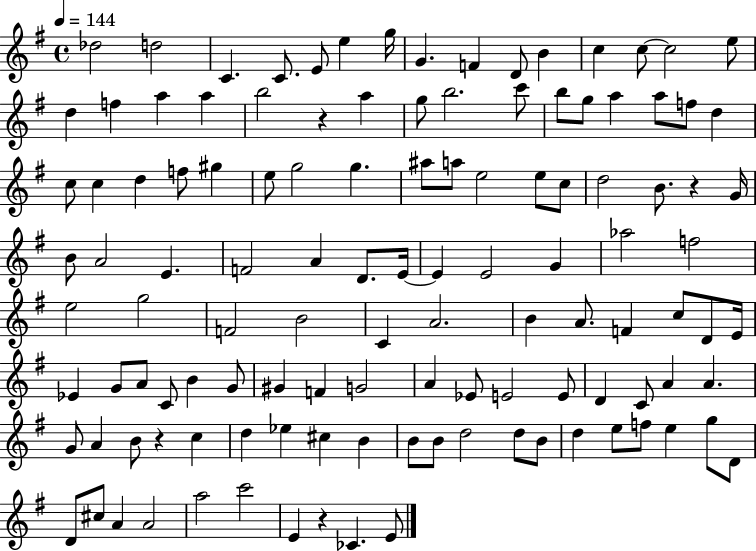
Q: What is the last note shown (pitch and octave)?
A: E4